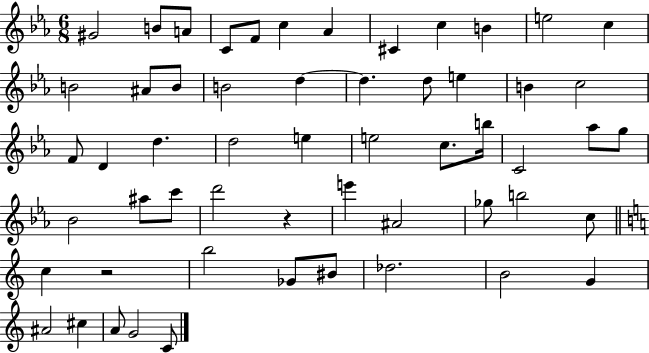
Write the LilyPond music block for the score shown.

{
  \clef treble
  \numericTimeSignature
  \time 6/8
  \key ees \major
  gis'2 b'8 a'8 | c'8 f'8 c''4 aes'4 | cis'4 c''4 b'4 | e''2 c''4 | \break b'2 ais'8 b'8 | b'2 d''4~ | d''4. d''8 e''4 | b'4 c''2 | \break f'8 d'4 d''4. | d''2 e''4 | e''2 c''8. b''16 | c'2 aes''8 g''8 | \break bes'2 ais''8 c'''8 | d'''2 r4 | e'''4 ais'2 | ges''8 b''2 c''8 | \break \bar "||" \break \key c \major c''4 r2 | b''2 ges'8 bis'8 | des''2. | b'2 g'4 | \break ais'2 cis''4 | a'8 g'2 c'8 | \bar "|."
}